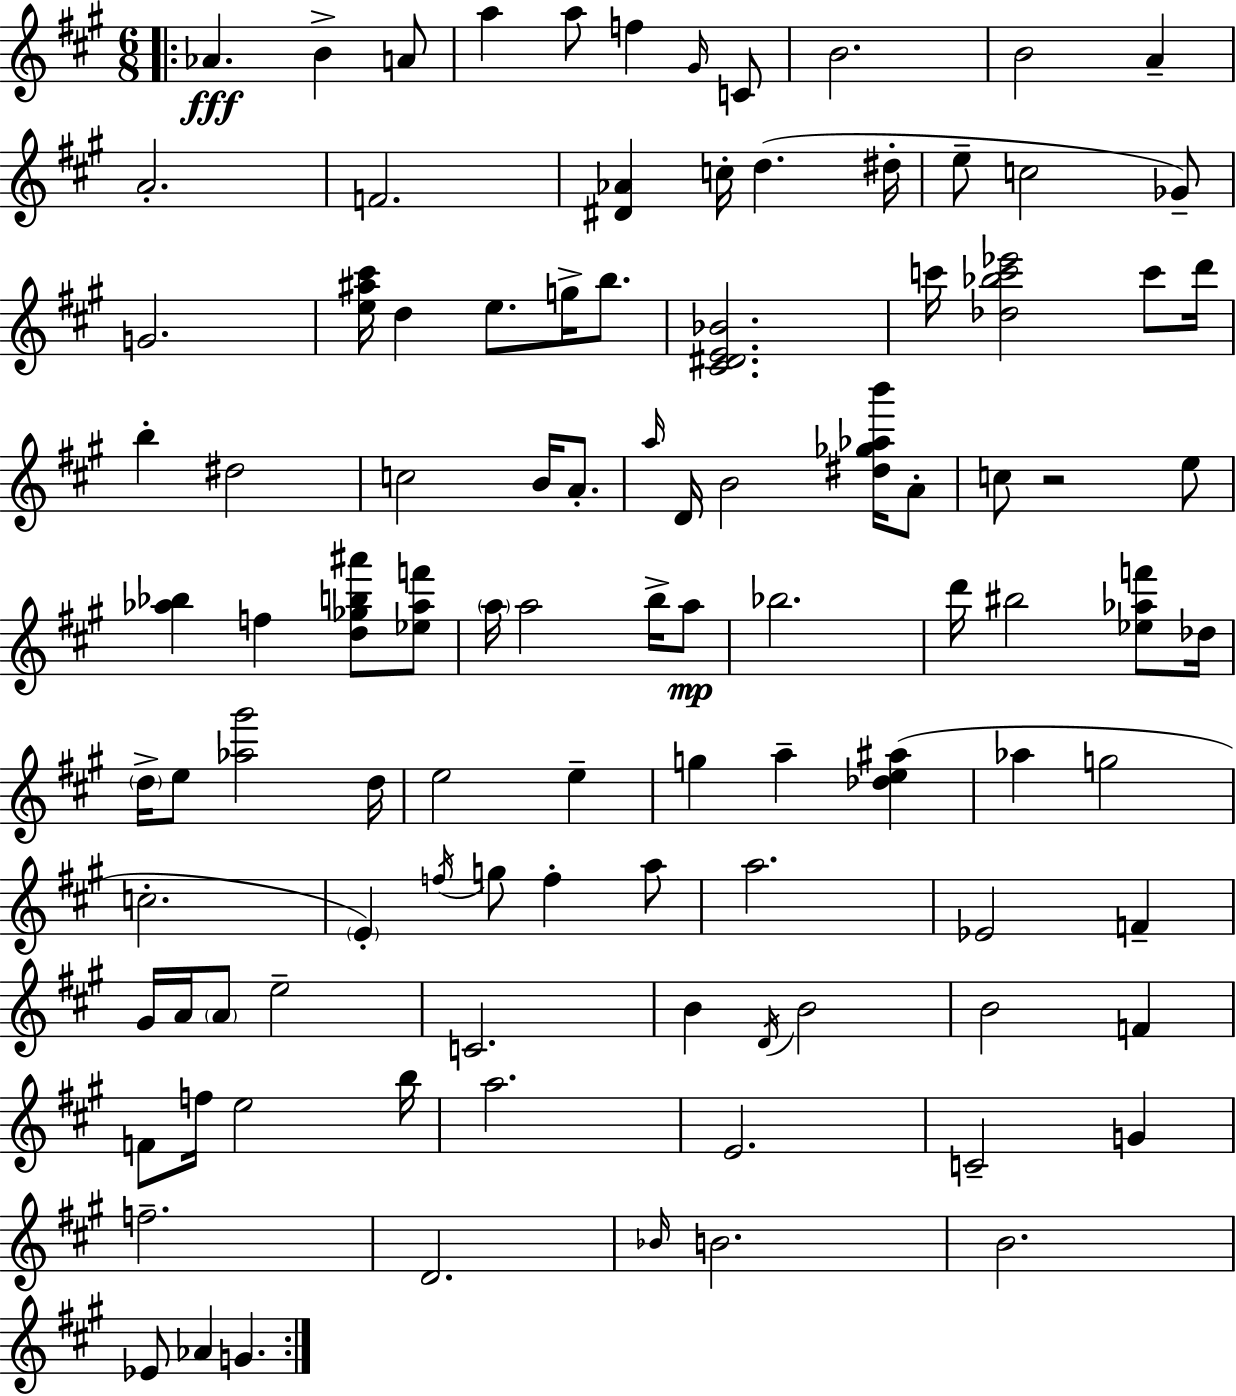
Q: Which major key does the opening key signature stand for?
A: A major